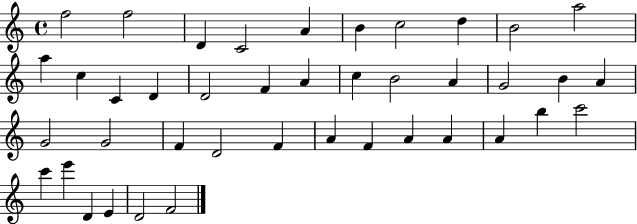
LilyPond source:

{
  \clef treble
  \time 4/4
  \defaultTimeSignature
  \key c \major
  f''2 f''2 | d'4 c'2 a'4 | b'4 c''2 d''4 | b'2 a''2 | \break a''4 c''4 c'4 d'4 | d'2 f'4 a'4 | c''4 b'2 a'4 | g'2 b'4 a'4 | \break g'2 g'2 | f'4 d'2 f'4 | a'4 f'4 a'4 a'4 | a'4 b''4 c'''2 | \break c'''4 e'''4 d'4 e'4 | d'2 f'2 | \bar "|."
}